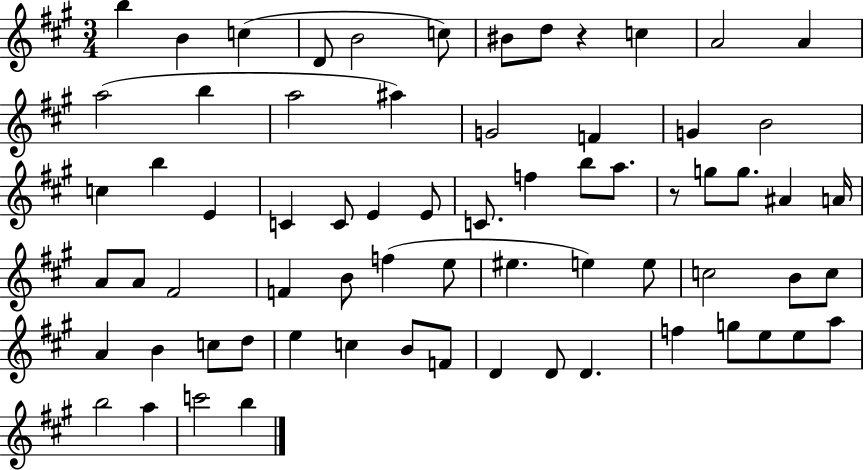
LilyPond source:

{
  \clef treble
  \numericTimeSignature
  \time 3/4
  \key a \major
  b''4 b'4 c''4( | d'8 b'2 c''8) | bis'8 d''8 r4 c''4 | a'2 a'4 | \break a''2( b''4 | a''2 ais''4) | g'2 f'4 | g'4 b'2 | \break c''4 b''4 e'4 | c'4 c'8 e'4 e'8 | c'8. f''4 b''8 a''8. | r8 g''8 g''8. ais'4 a'16 | \break a'8 a'8 fis'2 | f'4 b'8 f''4( e''8 | eis''4. e''4) e''8 | c''2 b'8 c''8 | \break a'4 b'4 c''8 d''8 | e''4 c''4 b'8 f'8 | d'4 d'8 d'4. | f''4 g''8 e''8 e''8 a''8 | \break b''2 a''4 | c'''2 b''4 | \bar "|."
}